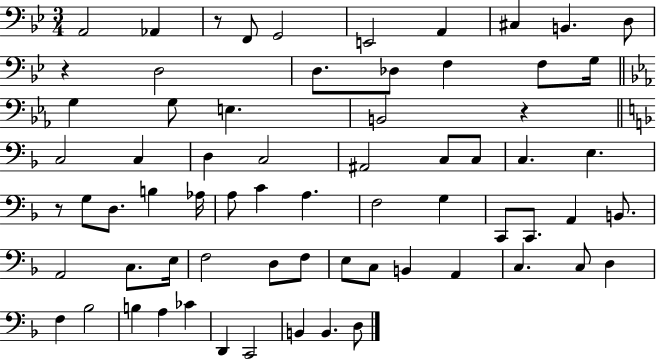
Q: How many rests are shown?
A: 4